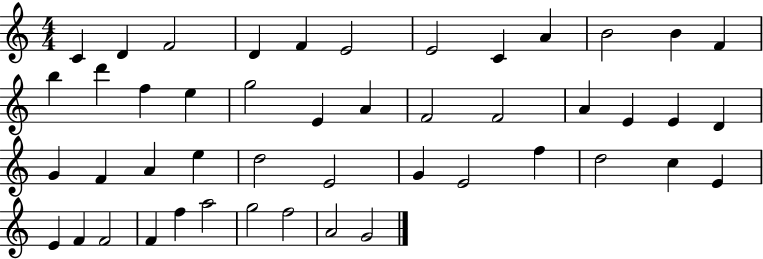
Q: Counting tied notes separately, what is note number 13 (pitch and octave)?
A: B5